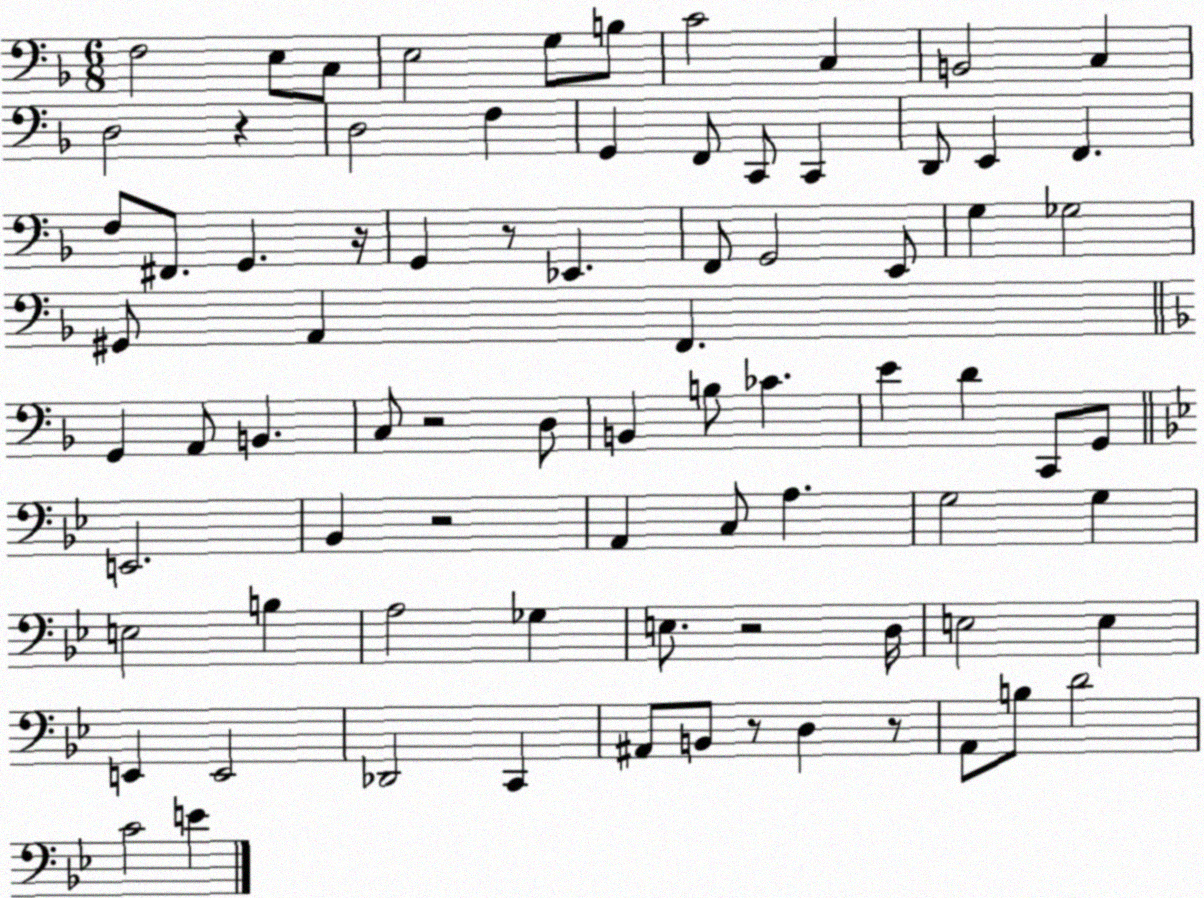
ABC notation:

X:1
T:
M:6/8
L:1/8
K:F clef=bass
F,4 E, C, | E,4 G, =B, | C4 C,2 | =B,,4 C,2 |
D,4 z2 | D,4 F,2 | G,,2 F,, C,, C,,2 | D,, E,,2 F,,3 |
F, ^F,,3/2 G,,3 z/2 | G,,2 z _E,,3 | F,, G,,4 E,, | G,2 _G,4 |
^G,, A,,2 F,,3 ||
K:F clef=bass
G,,2 A,, =B,,3 | C, z4 D, | =B,,2 =B, _C3 | E2 D2 C,, G,, ||
K:Bb clef=bass
=E,,6 | B,,2 z4 | A,,2 C, A,3 | G,4 G,2 |
=E,4 =B,2 | A,4 _G,2 | =E,3/2 z4 D,/2 | =E,4 =E,2 |
=E,,2 =E,,4 | _D,,4 C,,2 | ^A,, =B,, z D,2 z | A,, =B, D4 |
C4 =E2 |]